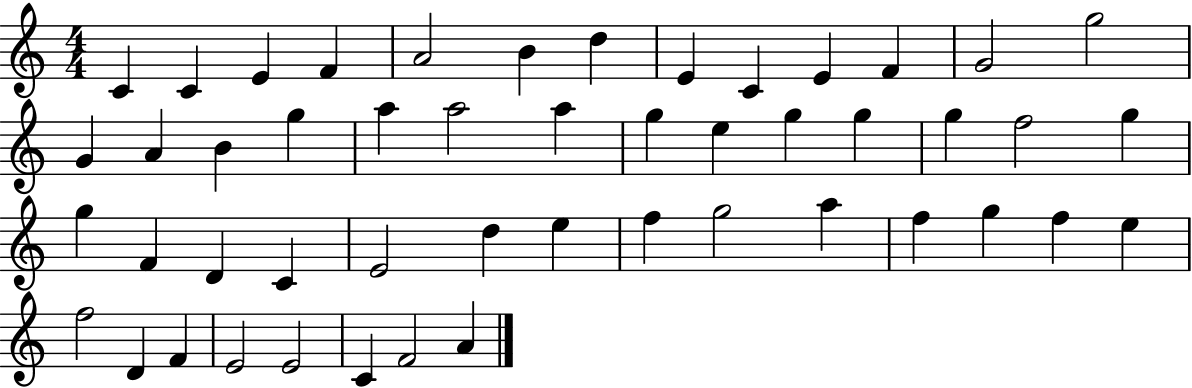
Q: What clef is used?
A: treble